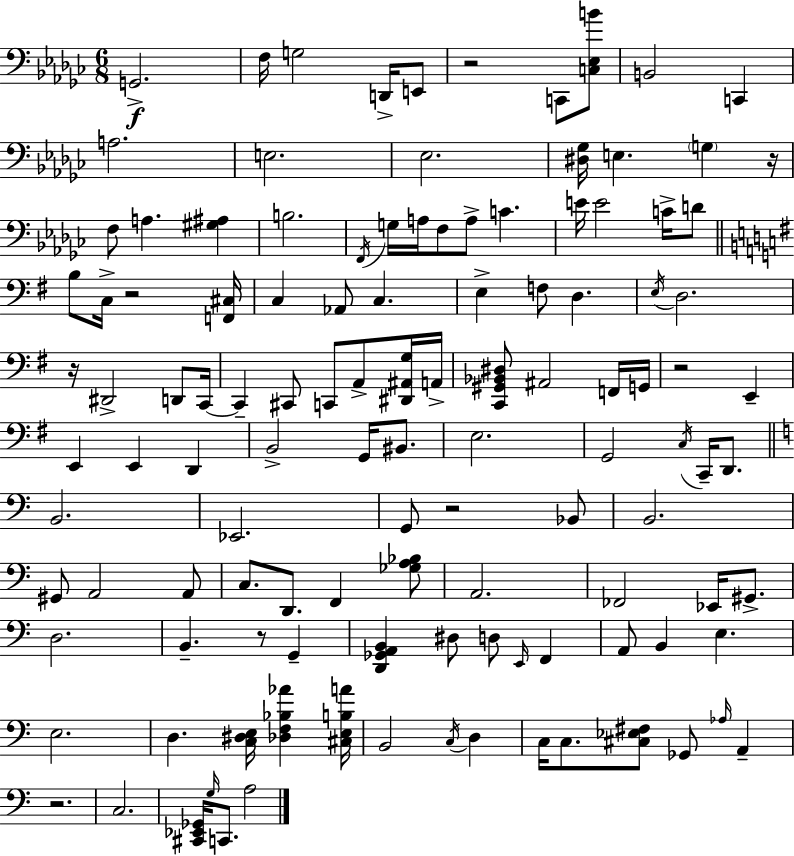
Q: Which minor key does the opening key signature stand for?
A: Eb minor